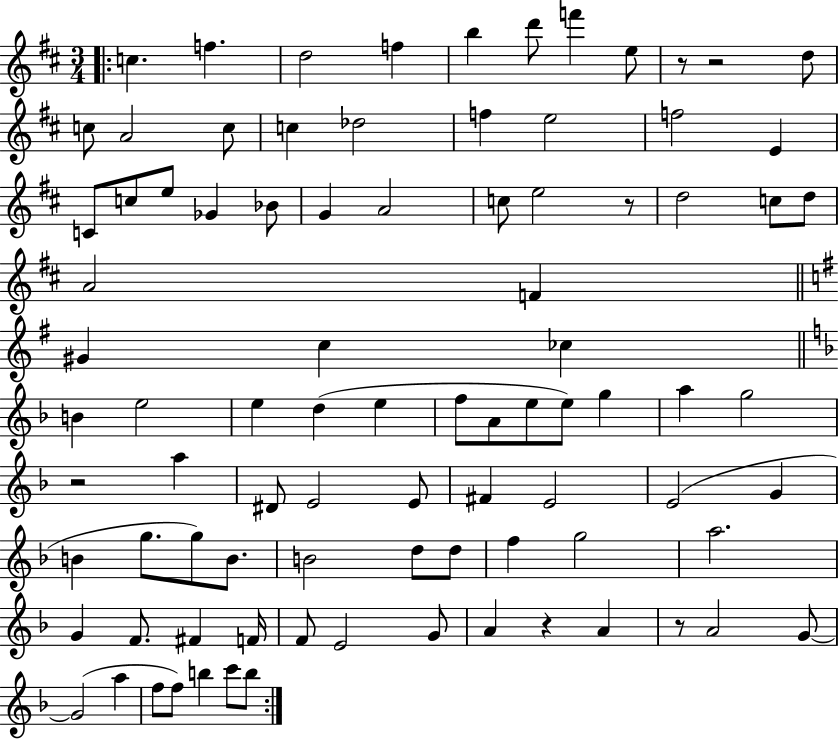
C5/q. F5/q. D5/h F5/q B5/q D6/e F6/q E5/e R/e R/h D5/e C5/e A4/h C5/e C5/q Db5/h F5/q E5/h F5/h E4/q C4/e C5/e E5/e Gb4/q Bb4/e G4/q A4/h C5/e E5/h R/e D5/h C5/e D5/e A4/h F4/q G#4/q C5/q Cb5/q B4/q E5/h E5/q D5/q E5/q F5/e A4/e E5/e E5/e G5/q A5/q G5/h R/h A5/q D#4/e E4/h E4/e F#4/q E4/h E4/h G4/q B4/q G5/e. G5/e B4/e. B4/h D5/e D5/e F5/q G5/h A5/h. G4/q F4/e. F#4/q F4/s F4/e E4/h G4/e A4/q R/q A4/q R/e A4/h G4/e G4/h A5/q F5/e F5/e B5/q C6/e B5/e